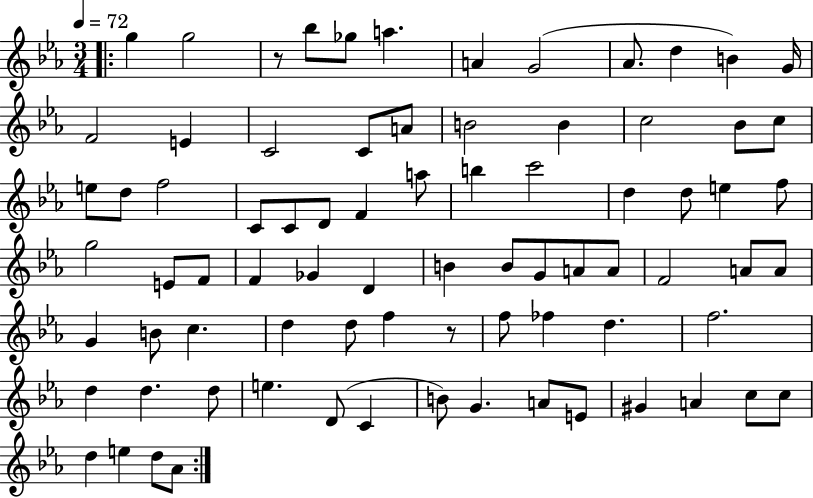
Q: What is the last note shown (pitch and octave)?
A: Ab4